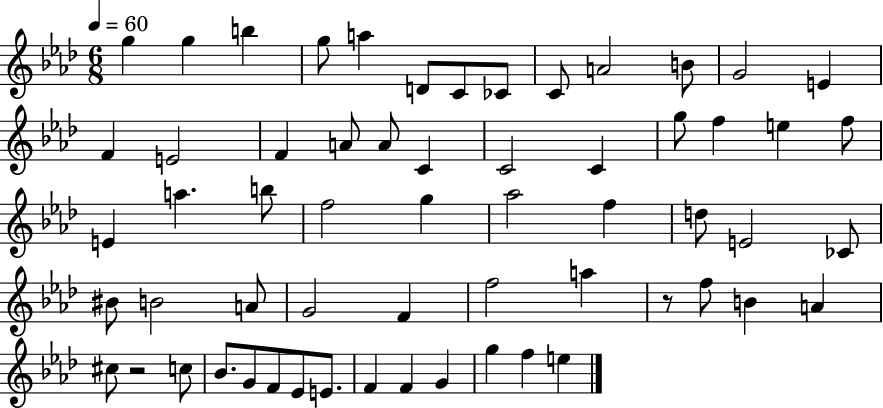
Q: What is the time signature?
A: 6/8